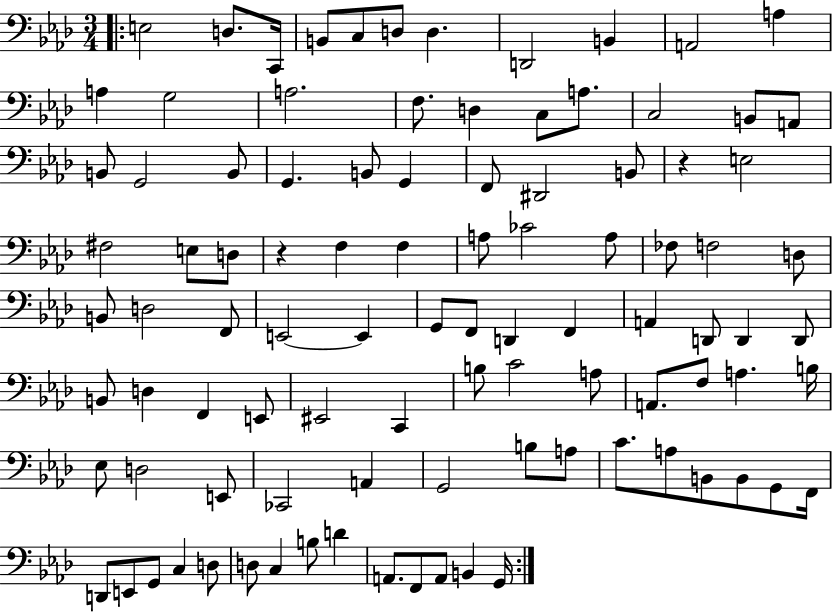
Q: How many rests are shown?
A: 2